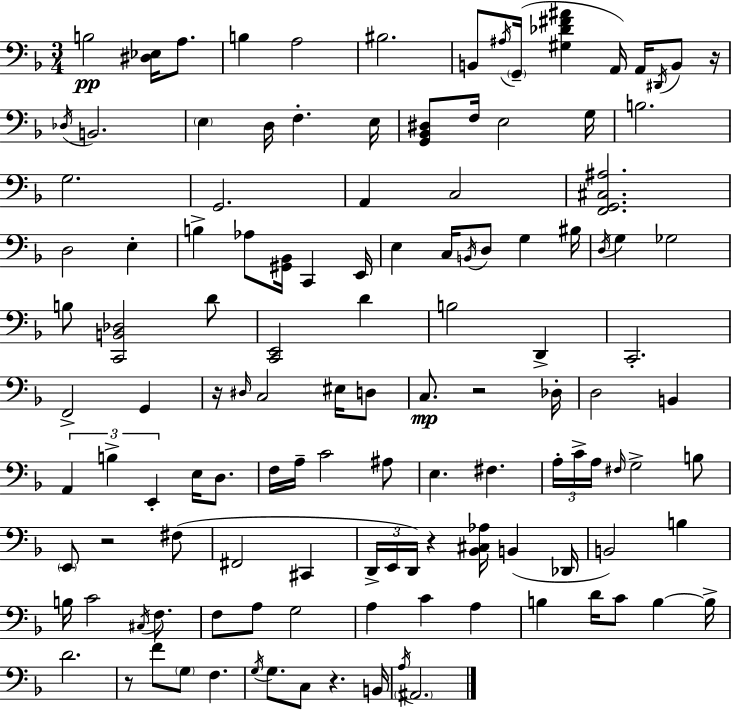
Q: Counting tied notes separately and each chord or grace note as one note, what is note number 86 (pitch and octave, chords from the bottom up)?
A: D2